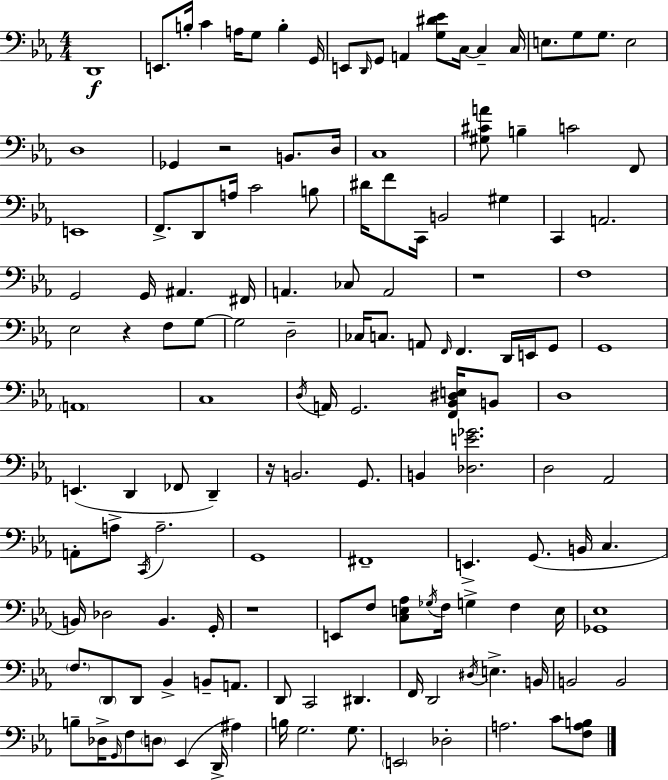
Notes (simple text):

D2/w E2/e. B3/s C4/q A3/s G3/e B3/q G2/s E2/e {D2/s} G2/e A2/q [G3,D#4,Eb4]/e C3/s C3/q C3/s E3/e. G3/e G3/e. E3/h D3/w Gb2/q R/h B2/e. D3/s C3/w [G#3,C#4,A4]/e B3/q C4/h F2/e E2/w F2/e. D2/e A3/s C4/h B3/e D#4/s F4/e C2/s B2/h G#3/q C2/q A2/h. G2/h G2/s A#2/q. F#2/s A2/q. Cb3/e A2/h R/w F3/w Eb3/h R/q F3/e G3/e G3/h D3/h Cb3/s C3/e. A2/e {F2/s} F2/q. D2/s E2/s G2/e G2/w A2/w C3/w {D3/s} A2/s G2/h. [F2,Bb2,D#3,E3]/s B2/e D3/w E2/q. D2/q Fb2/e D2/q R/s B2/h. G2/e. B2/q [Db3,E4,Gb4]/h. D3/h Ab2/h A2/e A3/e {C2/s} A3/h. G2/w F#2/w E2/q. G2/e. B2/s C3/q. B2/s Db3/h B2/q. G2/s R/w E2/e F3/e [C3,E3,Ab3]/e {Gb3/s} F3/s G3/q F3/q E3/s [Gb2,Eb3]/w F3/e. D2/e D2/e Bb2/q B2/e A2/e. D2/e C2/h D#2/q. F2/s D2/h {D#3/s} E3/q. B2/s B2/h B2/h B3/e Db3/s {G2/s} F3/e D3/e Eb2/q D2/s A#3/q B3/s G3/h. G3/e. E2/h Db3/h A3/h. C4/e [F3,A3,B3]/e